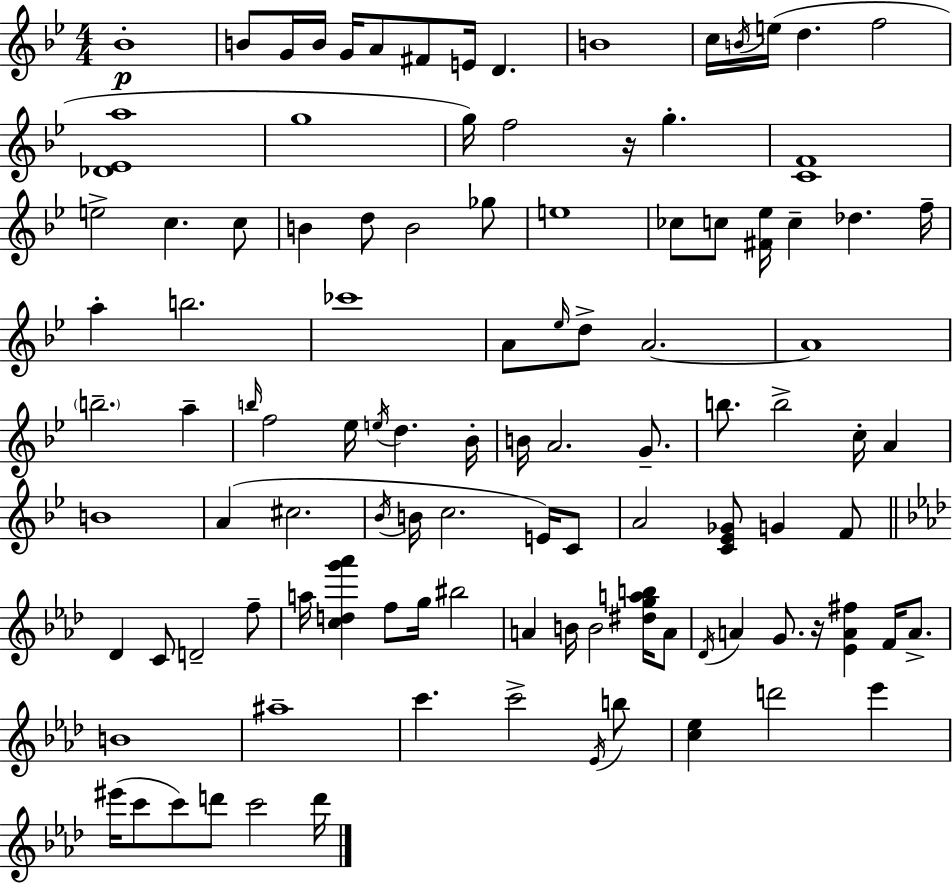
{
  \clef treble
  \numericTimeSignature
  \time 4/4
  \key bes \major
  bes'1-.\p | b'8 g'16 b'16 g'16 a'8 fis'8 e'16 d'4. | b'1 | c''16 \acciaccatura { b'16 } e''16( d''4. f''2 | \break <des' ees' a''>1 | g''1 | g''16) f''2 r16 g''4.-. | <c' f'>1 | \break e''2-> c''4. c''8 | b'4 d''8 b'2 ges''8 | e''1 | ces''8 c''8 <fis' ees''>16 c''4-- des''4. f''16-- | \break a''4-. b''2. | ces'''1 | a'8 \grace { ees''16 } d''8-> a'2.~ | a'1 | \break \parenthesize b''2.-- a''4-- | \grace { b''16 } f''2 ees''16 \acciaccatura { e''16 } d''4. bes'16-. | b'16 a'2. g'8.-- | b''8. b''2-> c''16-. a'4 | \break b'1 | a'4( cis''2. | \acciaccatura { bes'16 } b'16 c''2. e'16) c'8 | a'2 <c' ees' ges'>8 g'4 f'8 | \break \bar "||" \break \key f \minor des'4 c'8 d'2-- f''8-- | a''16 <c'' d'' g''' aes'''>4 f''8 g''16 bis''2 | a'4 b'16 b'2 <dis'' g'' a'' b''>16 a'8 | \acciaccatura { des'16 } a'4 g'8. r16 <ees' a' fis''>4 f'16 a'8.-> | \break b'1 | ais''1-- | c'''4. c'''2-> \acciaccatura { ees'16 } b''8 | <c'' ees''>4 d'''2 ees'''4 | \break eis'''16( c'''8 c'''8) d'''8 c'''2 d'''16 | \bar "|."
}